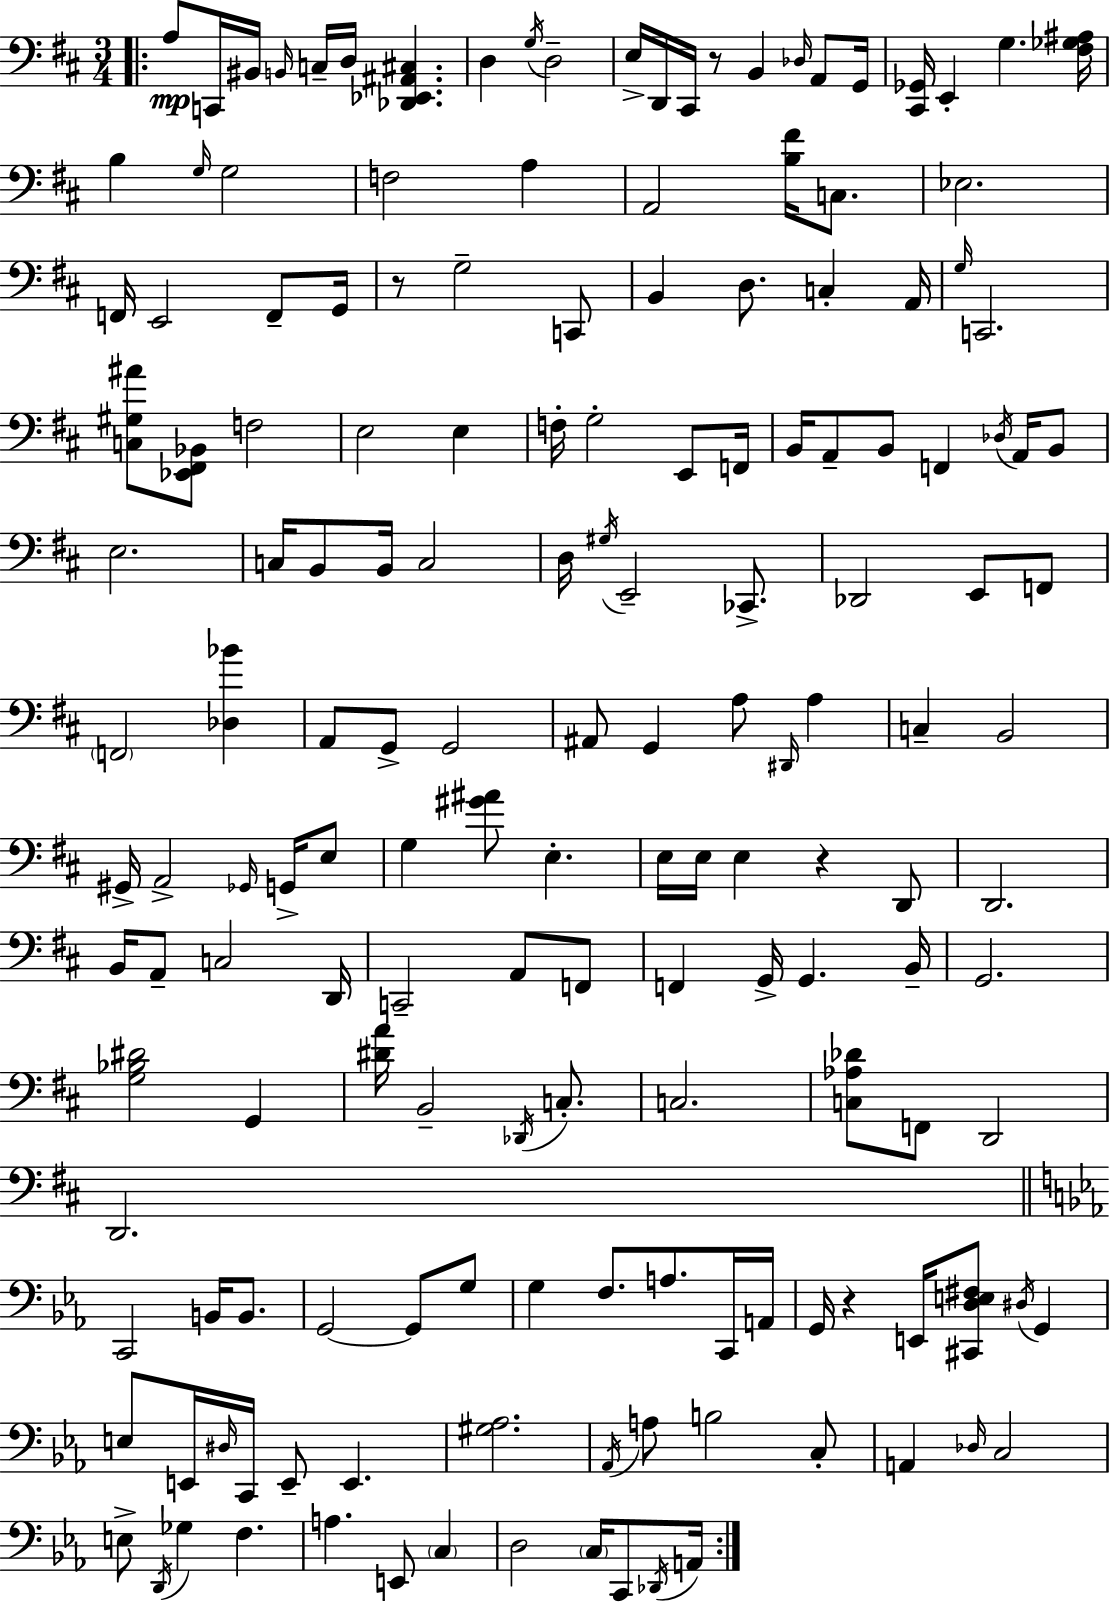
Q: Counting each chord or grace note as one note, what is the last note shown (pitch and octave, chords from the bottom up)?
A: A2